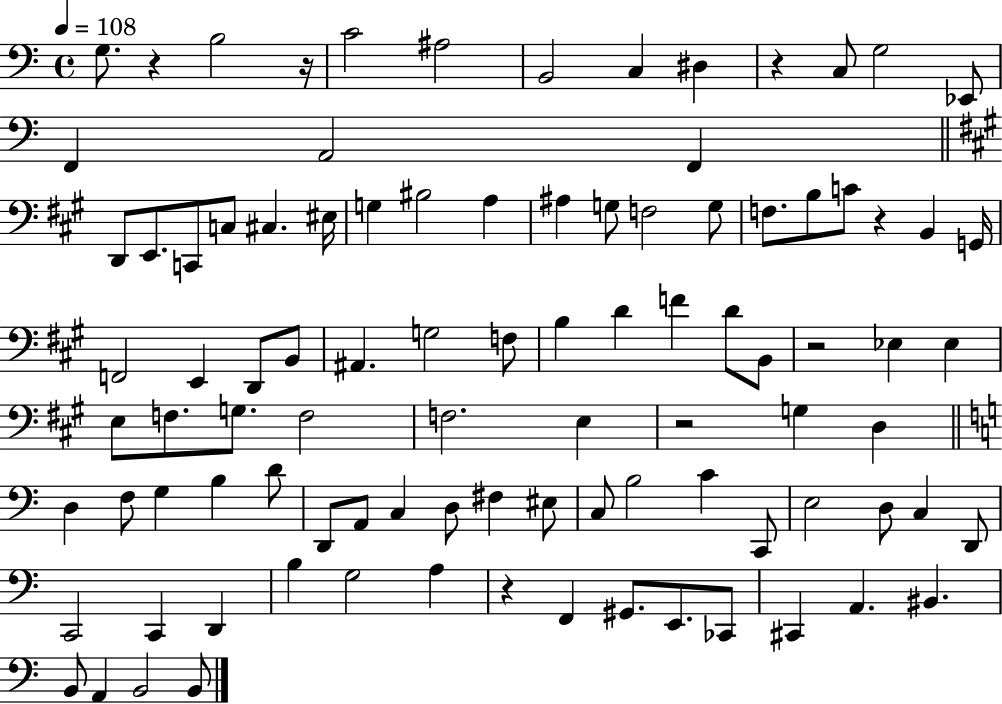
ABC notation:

X:1
T:
M:C
L:1/8
Q:1/4=108
K:C clef=bass
G,3/2 z2 B,4 z/2 | C4 ^A,4 | B,,4 C,2 ^D,2 | z2 C, G,4 _E,, |
F,,2 A,,4 F,,2 ||
K:A clef=bass
D,, E,,3/2 =C,, =C, ^C,3 ^E,/2 | =G,2 ^B,4 A,2 | ^A,2 =G, =F,4 =G, | =F,3/2 B, =C z2 B,,2 =G,,/2 |
=F,,4 E,,2 D,, B,, | ^A,,3 =G,4 =F, | B,2 D2 =F2 D B,, | z4 _E,2 _E,2 |
E, =F,3/2 =G,3/2 =F,4 | =F,6 E,2 | z4 =G,2 D,2 ||
K:C clef=bass
D,2 F, G,2 B,2 D | D,, A,, C,2 D, ^F,2 ^E, | C, B,4 C2 C,, | E,4 D, C,2 D,, |
C,,4 C,,2 D,,2 | B,2 G,4 A,2 | z2 F,,2 ^G,,3/2 E,,3/2 _C,, | ^C,,2 A,,3 ^B,,3 |
B,, A,,2 B,,4 B,, |]